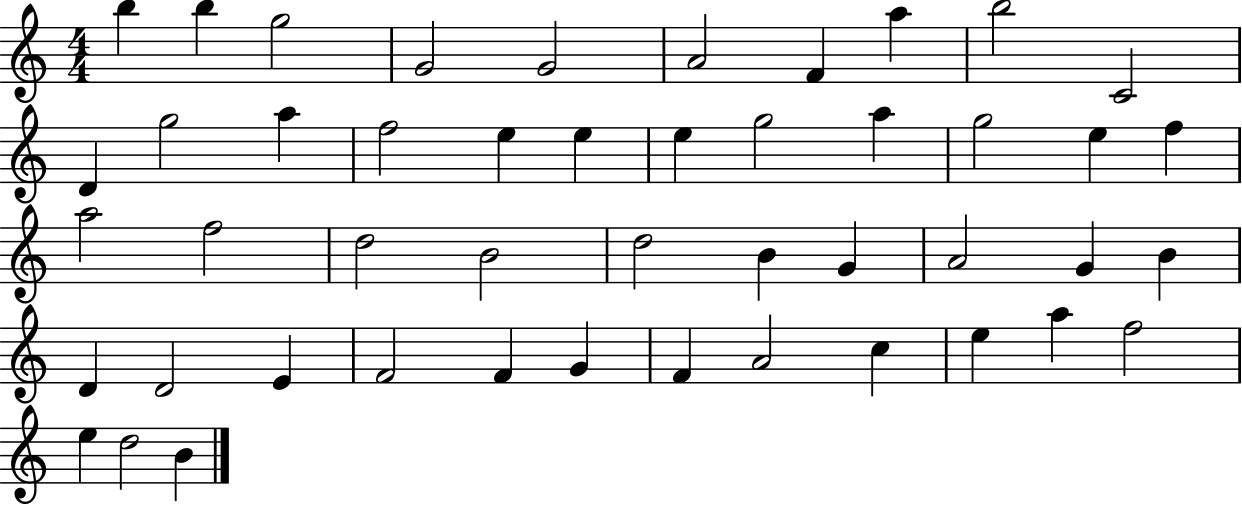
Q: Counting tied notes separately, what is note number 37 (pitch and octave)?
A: F4